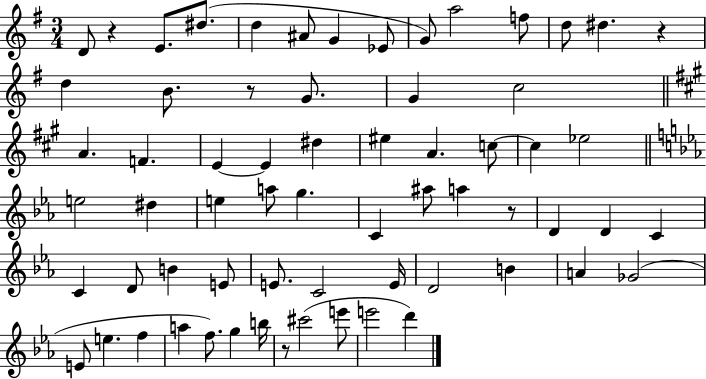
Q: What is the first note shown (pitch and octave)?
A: D4